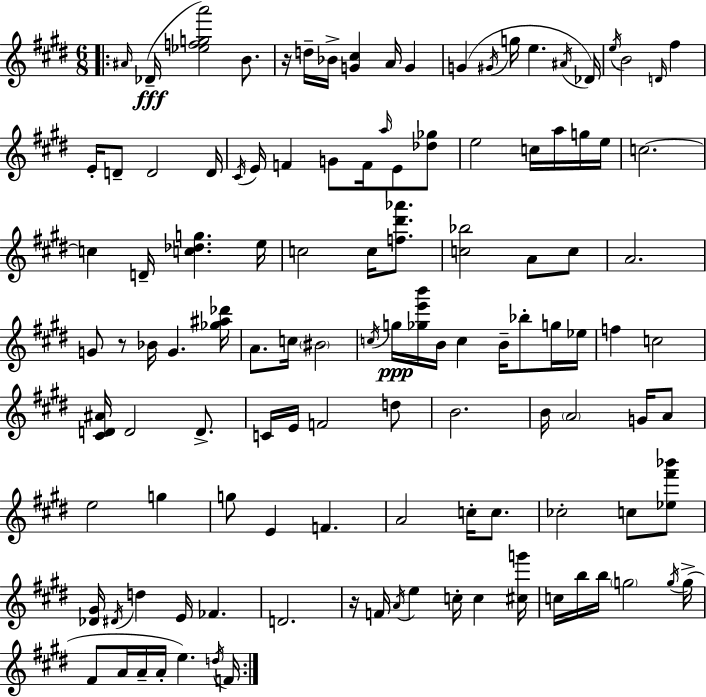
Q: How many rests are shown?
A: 3